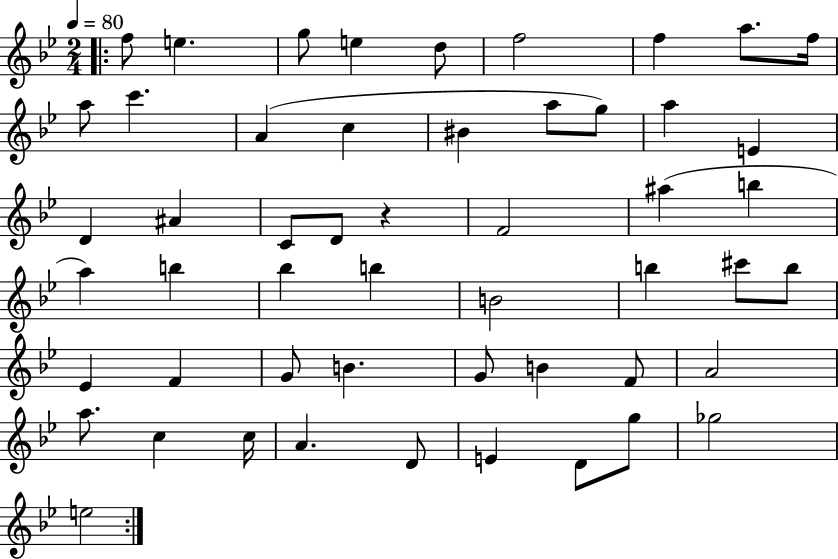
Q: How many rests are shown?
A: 1